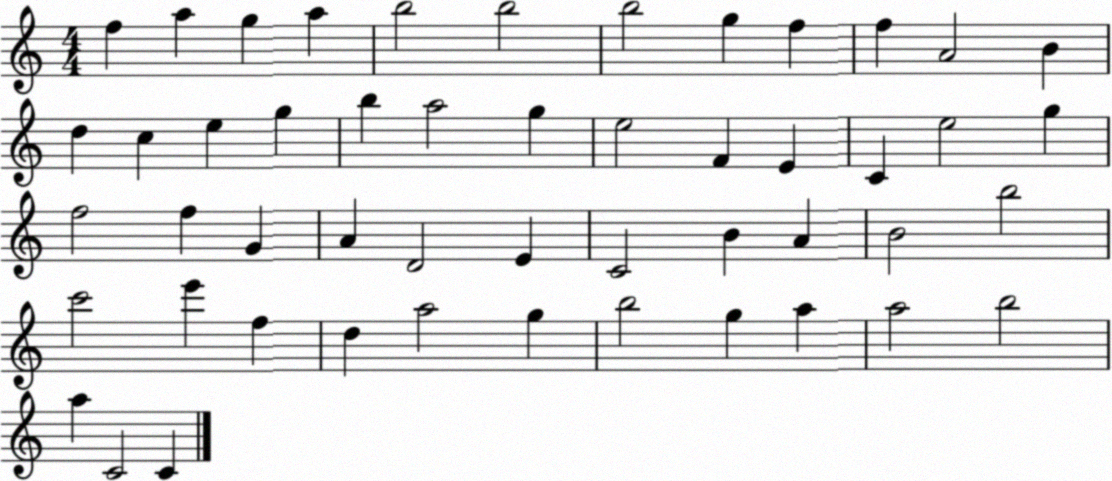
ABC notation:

X:1
T:
M:4/4
L:1/8
K:C
f2 a2 g2 a2 | b4 b4 | b4 g2 f2 | f2 A4 B2 |
d2 c2 e2 g2 | b2 a4 g2 | e4 F2 E2 | C2 e4 g2 |
f4 f2 G2 | A2 D4 E2 | C4 B2 A2 | B4 b4 |
c'4 e'2 f2 | d2 a4 g2 | b4 g2 a2 | a4 b4 |
a2 C4 C2 |]